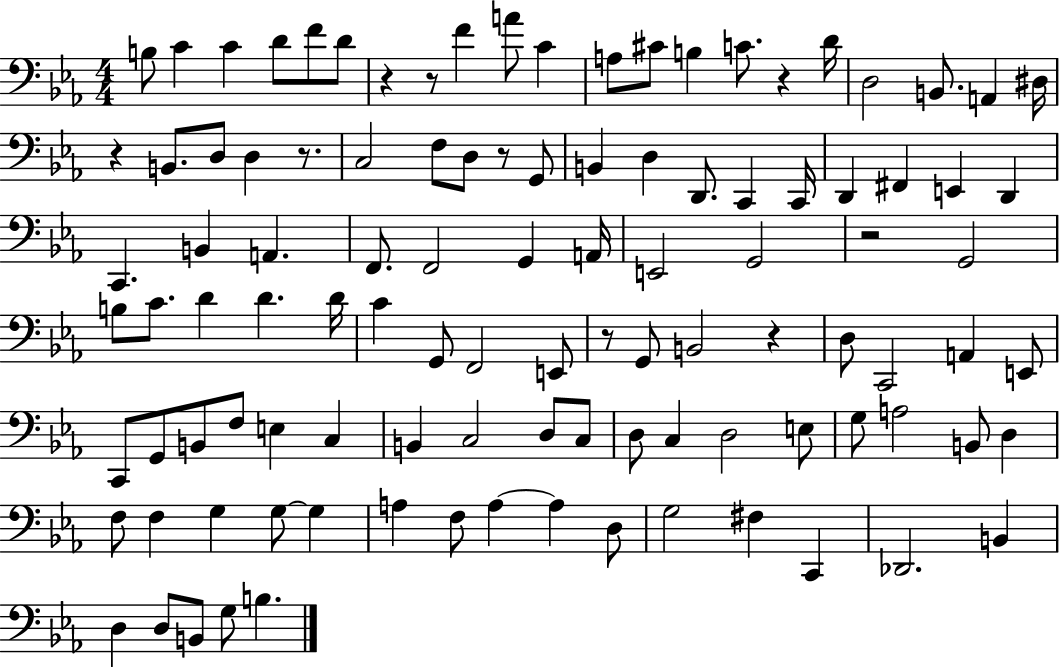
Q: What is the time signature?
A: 4/4